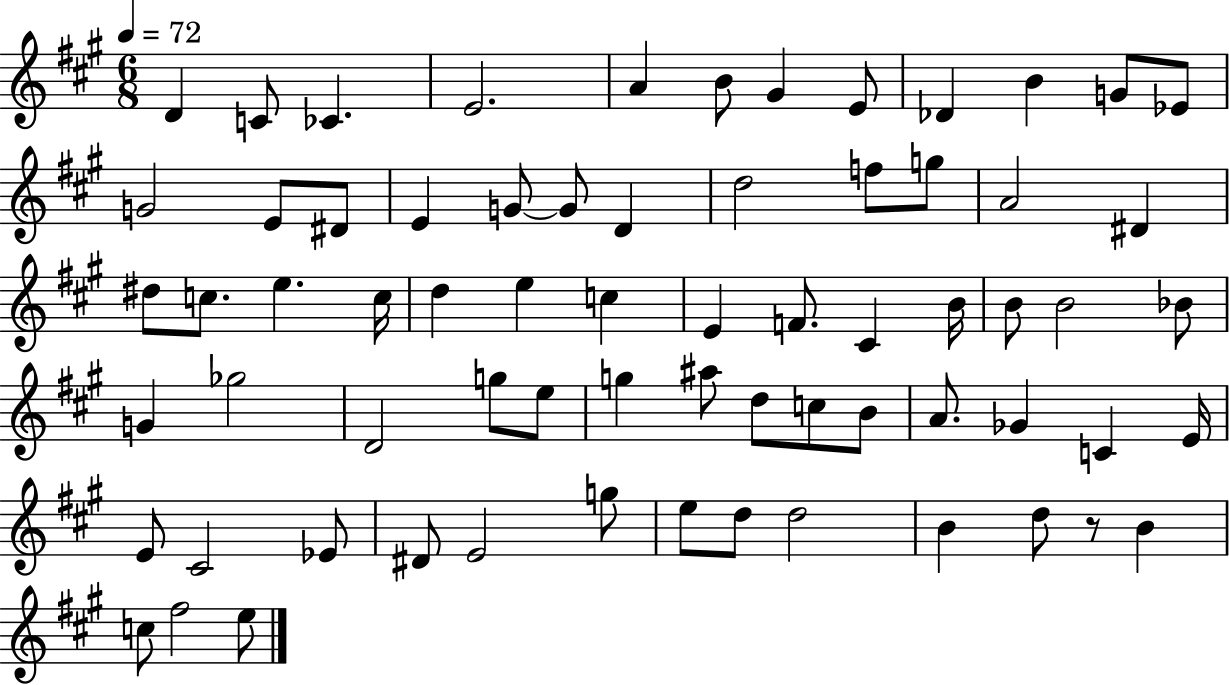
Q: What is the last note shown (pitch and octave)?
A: E5